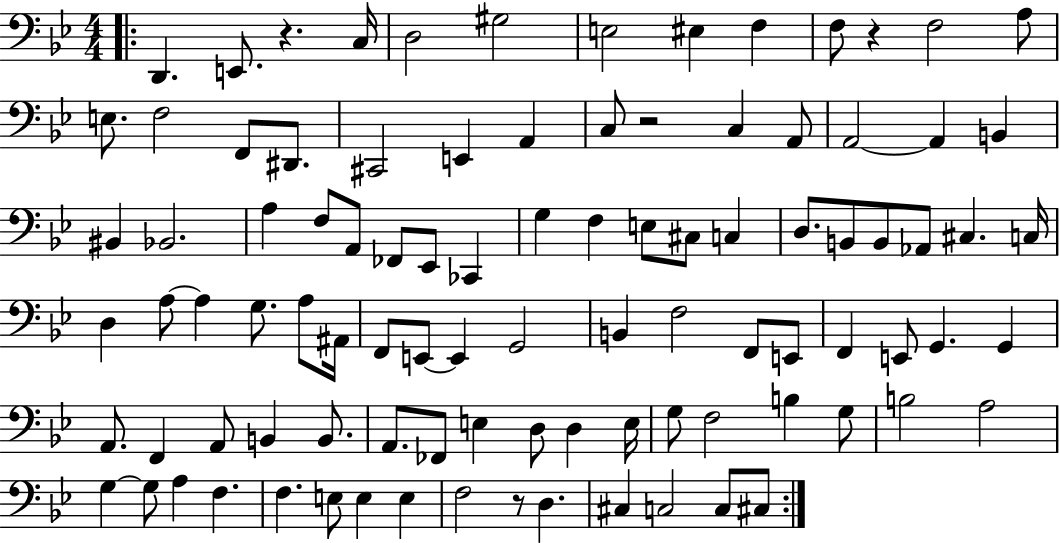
D2/q. E2/e. R/q. C3/s D3/h G#3/h E3/h E#3/q F3/q F3/e R/q F3/h A3/e E3/e. F3/h F2/e D#2/e. C#2/h E2/q A2/q C3/e R/h C3/q A2/e A2/h A2/q B2/q B#2/q Bb2/h. A3/q F3/e A2/e Fb2/e Eb2/e Cb2/q G3/q F3/q E3/e C#3/e C3/q D3/e. B2/e B2/e Ab2/e C#3/q. C3/s D3/q A3/e A3/q G3/e. A3/e A#2/s F2/e E2/e E2/q G2/h B2/q F3/h F2/e E2/e F2/q E2/e G2/q. G2/q A2/e. F2/q A2/e B2/q B2/e. A2/e. Fb2/e E3/q D3/e D3/q E3/s G3/e F3/h B3/q G3/e B3/h A3/h G3/q G3/e A3/q F3/q. F3/q. E3/e E3/q E3/q F3/h R/e D3/q. C#3/q C3/h C3/e C#3/e